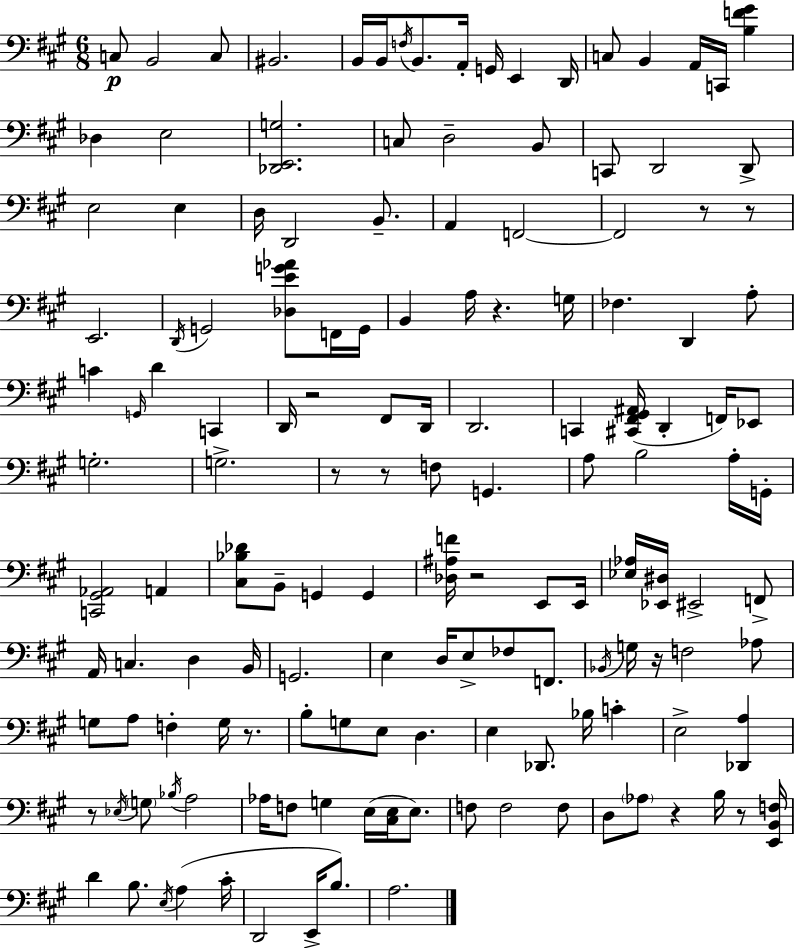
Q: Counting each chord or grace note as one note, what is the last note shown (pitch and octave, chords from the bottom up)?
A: A3